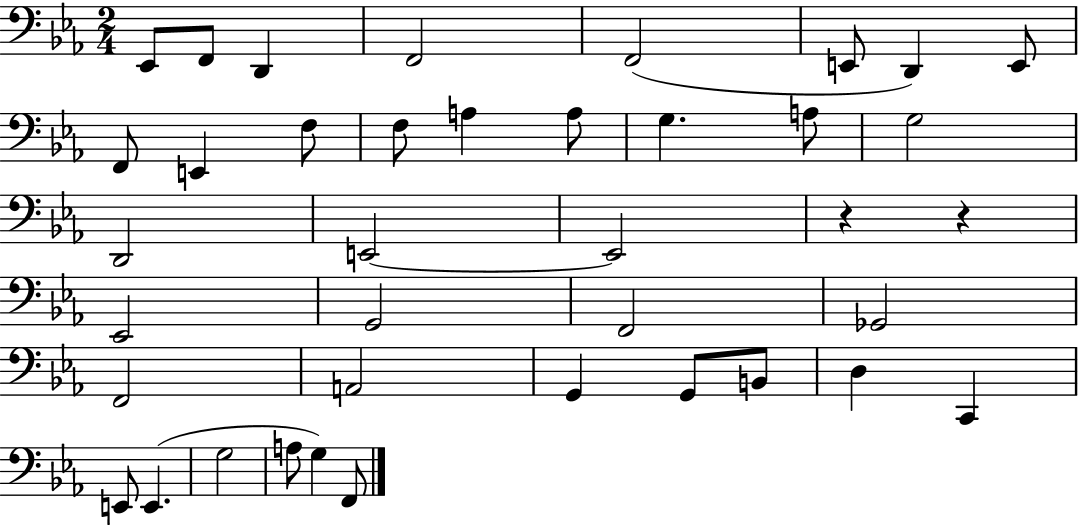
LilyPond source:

{
  \clef bass
  \numericTimeSignature
  \time 2/4
  \key ees \major
  ees,8 f,8 d,4 | f,2 | f,2( | e,8 d,4) e,8 | \break f,8 e,4 f8 | f8 a4 a8 | g4. a8 | g2 | \break d,2 | e,2~ | e,2 | r4 r4 | \break ees,2 | g,2 | f,2 | ges,2 | \break f,2 | a,2 | g,4 g,8 b,8 | d4 c,4 | \break e,8 e,4.( | g2 | a8 g4) f,8 | \bar "|."
}